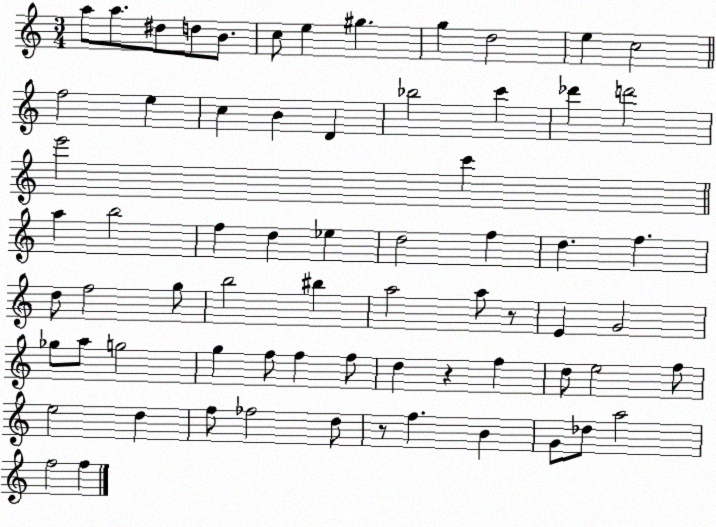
X:1
T:
M:3/4
L:1/8
K:C
a a3/2 ^d =d B3/2 | c e2 ^g3 | g2 d4 | e2 c4 ||
K:C
f4 e2 | c2 B2 D2 | _b4 c'2 | _d'2 =d'4 |
e'4 c'2 ||
K:Am
a2 b4 | f2 d2 _e2 | d4 f2 | d3 f3 |
d f4 g | b4 ^b2 | a4 a z | E2 G4 |
_g a =g4 | g2 f f2 f | d2 z2 f2 | d e4 f |
e4 d2 | f _f4 d | z f3 B2 | G _d a4 |
f4 f2 |]